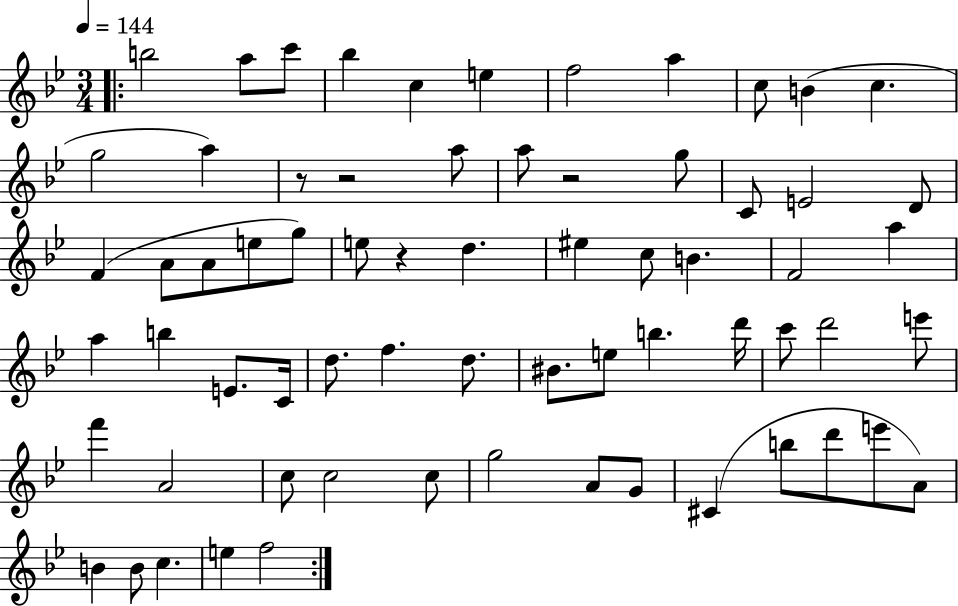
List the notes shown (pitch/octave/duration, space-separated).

B5/h A5/e C6/e Bb5/q C5/q E5/q F5/h A5/q C5/e B4/q C5/q. G5/h A5/q R/e R/h A5/e A5/e R/h G5/e C4/e E4/h D4/e F4/q A4/e A4/e E5/e G5/e E5/e R/q D5/q. E#5/q C5/e B4/q. F4/h A5/q A5/q B5/q E4/e. C4/s D5/e. F5/q. D5/e. B#4/e. E5/e B5/q. D6/s C6/e D6/h E6/e F6/q A4/h C5/e C5/h C5/e G5/h A4/e G4/e C#4/q B5/e D6/e E6/e A4/e B4/q B4/e C5/q. E5/q F5/h